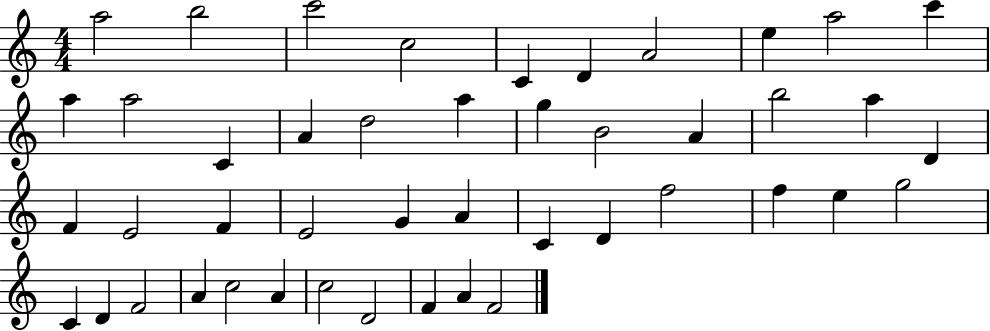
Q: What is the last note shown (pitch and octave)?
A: F4